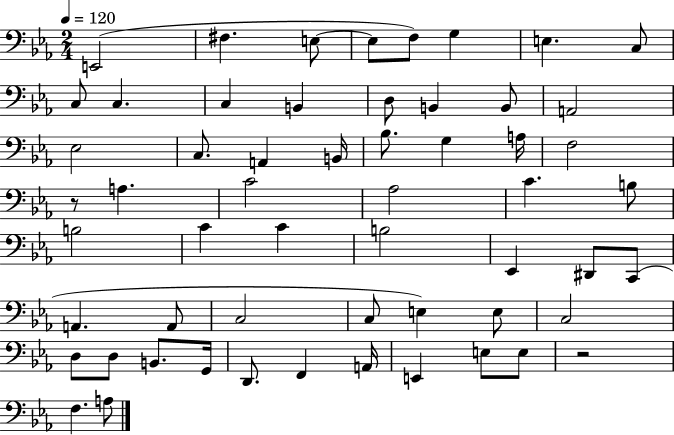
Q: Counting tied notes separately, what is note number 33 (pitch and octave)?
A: B3